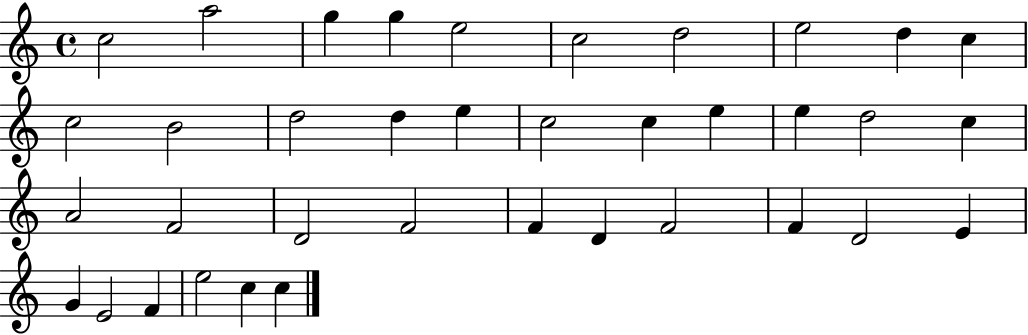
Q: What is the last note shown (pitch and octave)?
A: C5